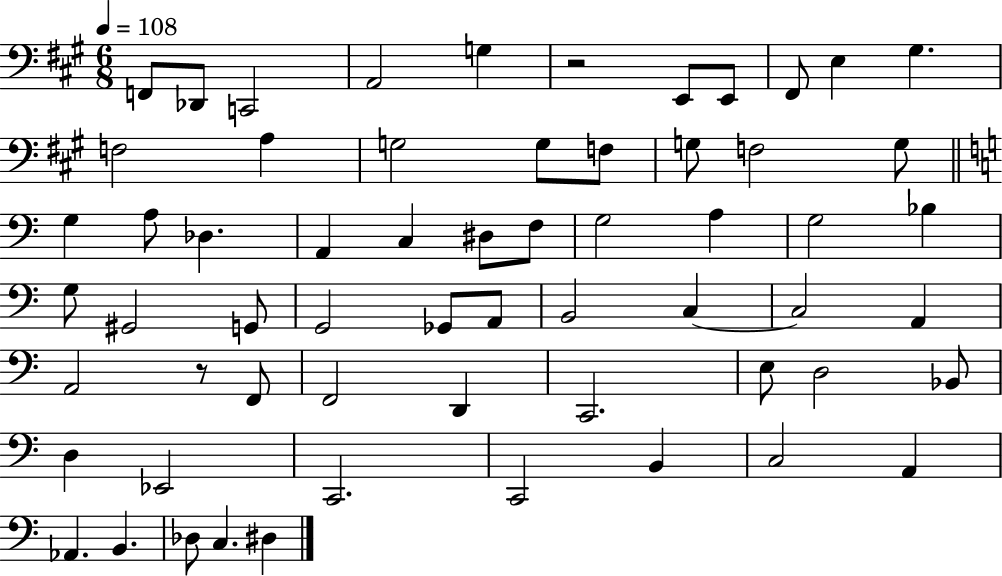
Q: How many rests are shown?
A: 2